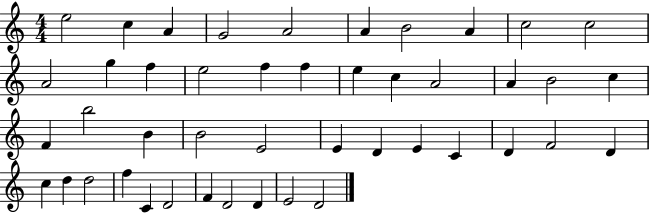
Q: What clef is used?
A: treble